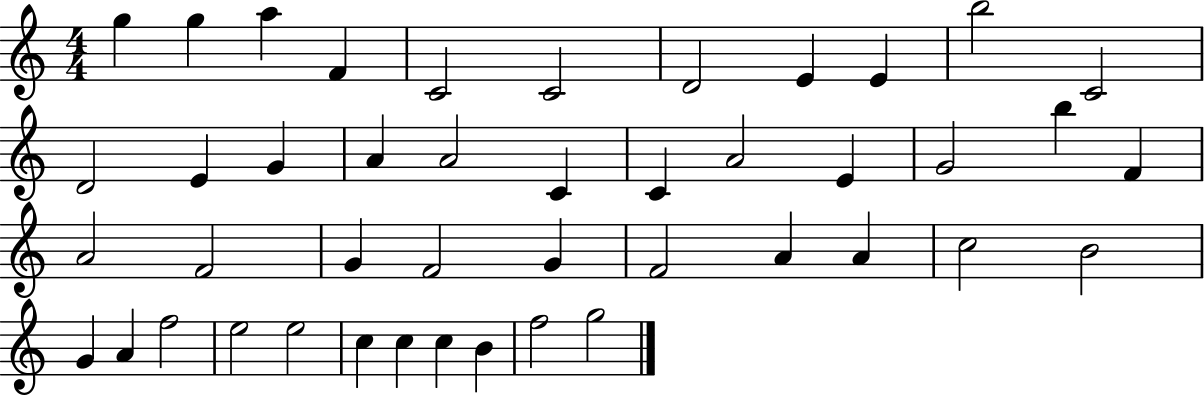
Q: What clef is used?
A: treble